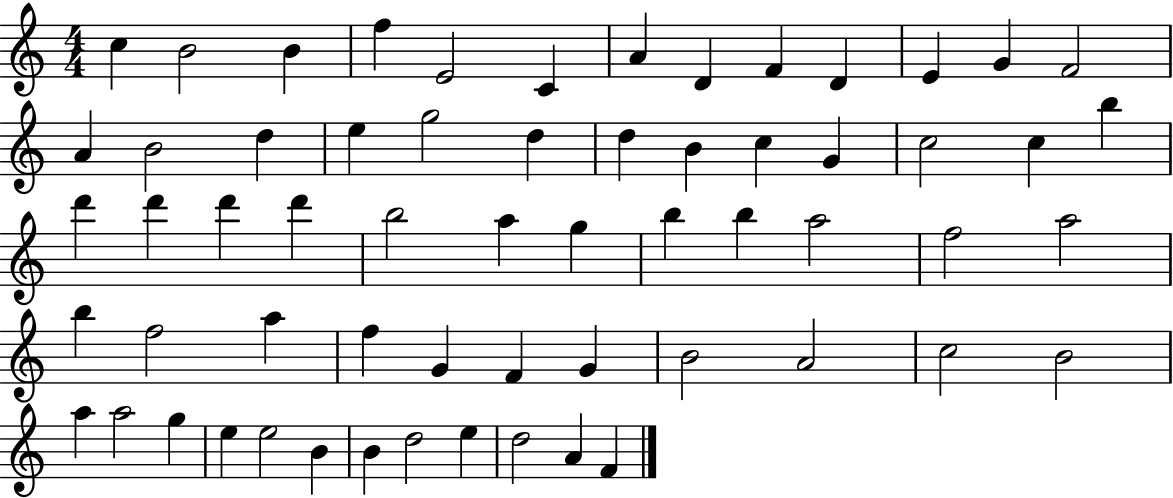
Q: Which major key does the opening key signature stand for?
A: C major